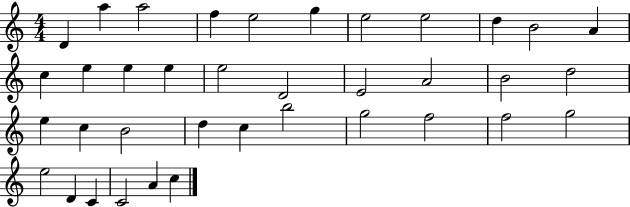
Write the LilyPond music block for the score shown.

{
  \clef treble
  \numericTimeSignature
  \time 4/4
  \key c \major
  d'4 a''4 a''2 | f''4 e''2 g''4 | e''2 e''2 | d''4 b'2 a'4 | \break c''4 e''4 e''4 e''4 | e''2 d'2 | e'2 a'2 | b'2 d''2 | \break e''4 c''4 b'2 | d''4 c''4 b''2 | g''2 f''2 | f''2 g''2 | \break e''2 d'4 c'4 | c'2 a'4 c''4 | \bar "|."
}